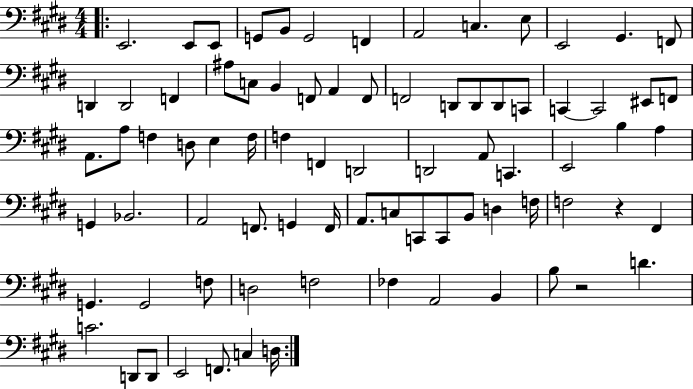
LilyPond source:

{
  \clef bass
  \numericTimeSignature
  \time 4/4
  \key e \major
  \repeat volta 2 { \bar ".|:" e,2. e,8 e,8 | g,8 b,8 g,2 f,4 | a,2 c4. e8 | e,2 gis,4. f,8 | \break d,4 d,2 f,4 | ais8 c8 b,4 f,8 a,4 f,8 | f,2 d,8 d,8 d,8 c,8 | c,4~ c,2 eis,8 f,8 | \break a,8. a8 f4 d8 e4 f16 | f4 f,4 d,2 | d,2 a,8 c,4. | e,2 b4 a4 | \break g,4 bes,2. | a,2 f,8. g,4 f,16 | a,8. c8 c,8 c,8 b,8 d4 f16 | f2 r4 fis,4 | \break g,4. g,2 f8 | d2 f2 | fes4 a,2 b,4 | b8 r2 d'4. | \break c'2. d,8 d,8 | e,2 f,8. c4 d16 | }
}